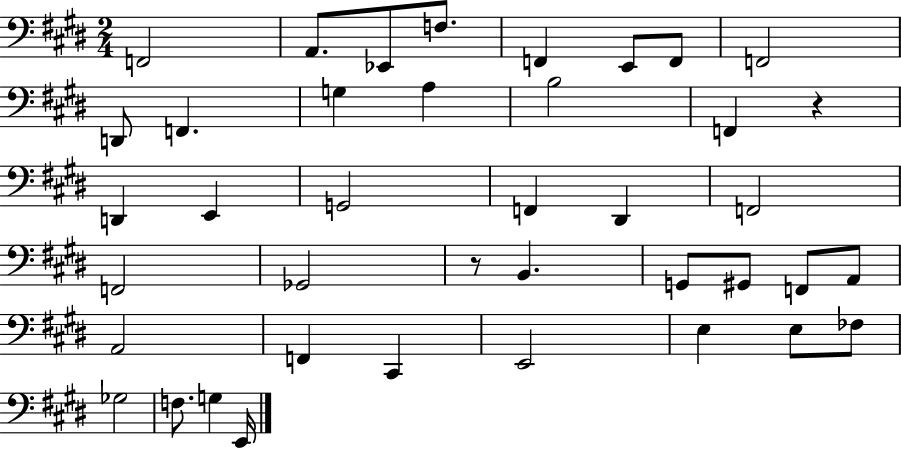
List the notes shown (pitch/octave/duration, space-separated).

F2/h A2/e. Eb2/e F3/e. F2/q E2/e F2/e F2/h D2/e F2/q. G3/q A3/q B3/h F2/q R/q D2/q E2/q G2/h F2/q D#2/q F2/h F2/h Gb2/h R/e B2/q. G2/e G#2/e F2/e A2/e A2/h F2/q C#2/q E2/h E3/q E3/e Fb3/e Gb3/h F3/e. G3/q E2/s